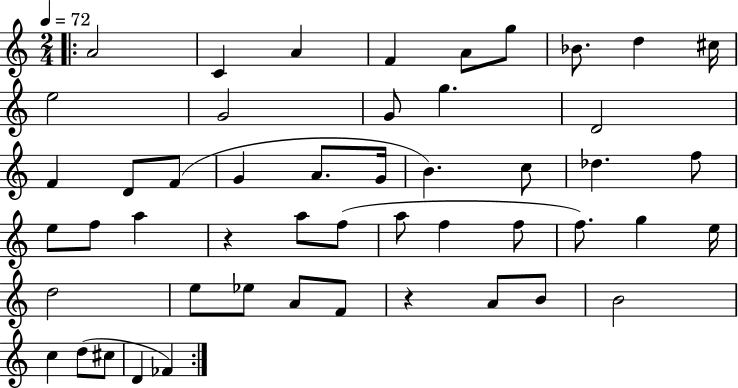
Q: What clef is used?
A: treble